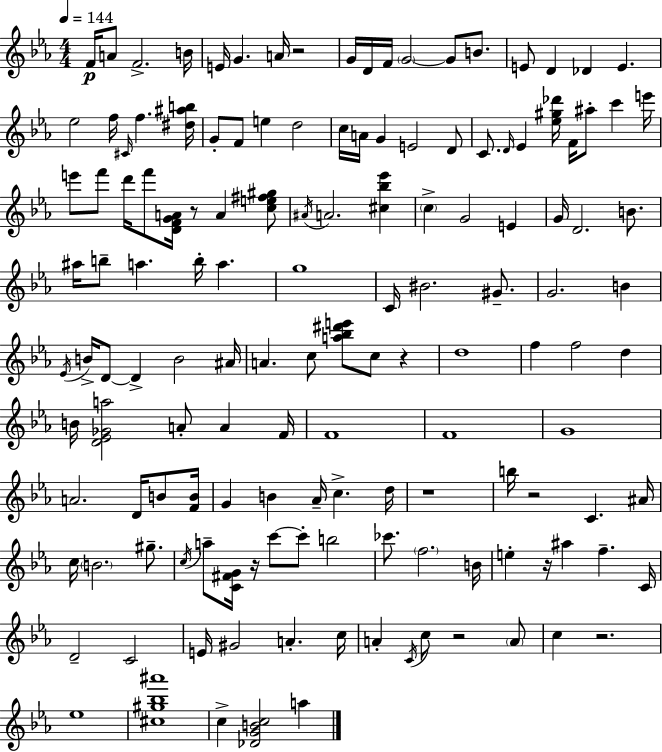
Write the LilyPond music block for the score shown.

{
  \clef treble
  \numericTimeSignature
  \time 4/4
  \key c \minor
  \tempo 4 = 144
  f'16\p a'8 f'2.-> b'16 | e'16 g'4. a'16 r2 | g'16 d'16 f'16 \parenthesize g'2~ g'8 b'8. | e'8 d'4 des'4 e'4. | \break ees''2 f''16 \grace { cis'16 } f''4. <dis'' ais'' b''>16 | g'8-. f'8 e''4 d''2 | c''16 a'16 g'4 e'2 d'8 | c'8. \grace { d'16 } ees'4 <ees'' gis'' des'''>16 f'16 ais''8-. c'''4 e'''16 | \break e'''8 f'''8 d'''16 f'''8 <d' f' g' a'>16 r8 a'4 <c'' e'' fis'' gis''>8 | \acciaccatura { ais'16 } a'2. <cis'' bes'' ees'''>4 | \parenthesize c''4-> g'2 e'4 | g'16 d'2. b'8. | \break ais''16 b''8-- a''4. b''16-. a''4. | g''1 | c'16 bis'2. gis'8.-- | g'2. b'4 | \break \acciaccatura { ees'16 } b'16-> d'8~ d'4-> b'2 ais'16 | a'4. c''8 <a'' bes'' dis''' e'''>8 c''8 r4 | d''1 | f''4 f''2 d''4 | \break b'16 <d' ees' ges' a''>2 a'8-. a'4 f'16 | f'1 | f'1 | g'1 | \break a'2. d'16 b'8 <f' b'>16 | g'4 b'4 aes'16-- c''4.-> d''16 | r1 | b''16 r2 c'4. ais'16 | \break c''16 \parenthesize b'2. gis''8.-- | \acciaccatura { c''16 } a''8-- <c' fis' g'>16 r16 c'''8~ c'''8-. b''2 | ces'''8. \parenthesize f''2. b'16 | e''4-. r16 ais''4 f''4.-- c'16 | \break d'2-- c'2 | e'16 gis'2 a'4.-. c''16 | a'4-. \acciaccatura { c'16 } c''8 r2 \parenthesize a'8 | c''4 r2. | \break ees''1 | <cis'' gis'' bes'' ais'''>1 | c''4-> <des' g' b' c''>2 a''4 | \bar "|."
}